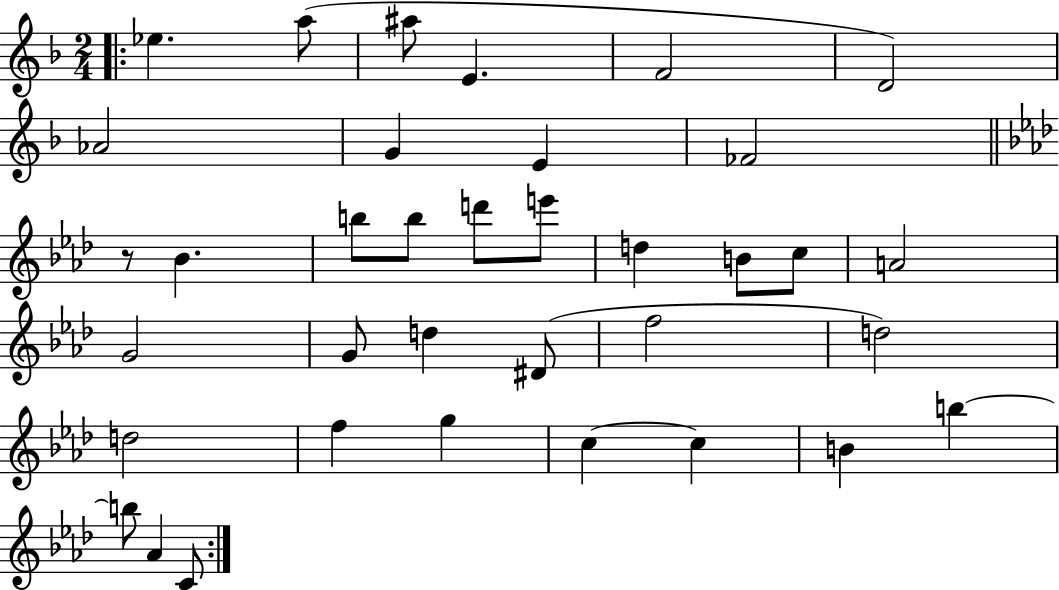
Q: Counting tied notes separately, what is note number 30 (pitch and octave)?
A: C5